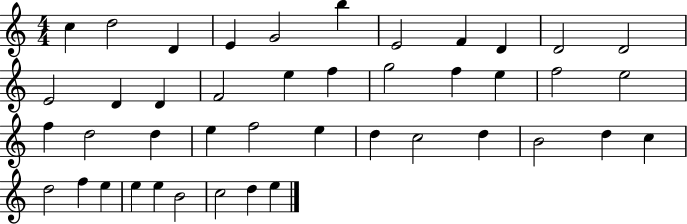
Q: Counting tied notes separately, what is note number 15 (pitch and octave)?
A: F4